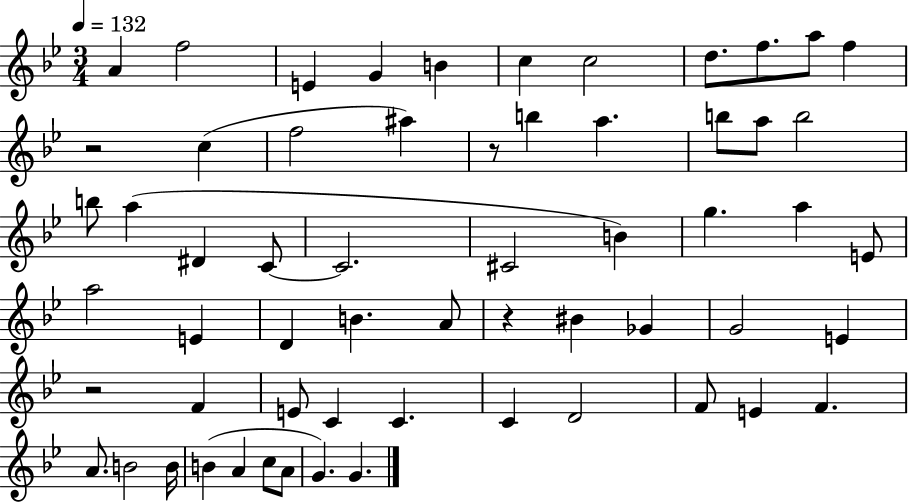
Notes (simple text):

A4/q F5/h E4/q G4/q B4/q C5/q C5/h D5/e. F5/e. A5/e F5/q R/h C5/q F5/h A#5/q R/e B5/q A5/q. B5/e A5/e B5/h B5/e A5/q D#4/q C4/e C4/h. C#4/h B4/q G5/q. A5/q E4/e A5/h E4/q D4/q B4/q. A4/e R/q B#4/q Gb4/q G4/h E4/q R/h F4/q E4/e C4/q C4/q. C4/q D4/h F4/e E4/q F4/q. A4/e. B4/h B4/s B4/q A4/q C5/e A4/e G4/q. G4/q.